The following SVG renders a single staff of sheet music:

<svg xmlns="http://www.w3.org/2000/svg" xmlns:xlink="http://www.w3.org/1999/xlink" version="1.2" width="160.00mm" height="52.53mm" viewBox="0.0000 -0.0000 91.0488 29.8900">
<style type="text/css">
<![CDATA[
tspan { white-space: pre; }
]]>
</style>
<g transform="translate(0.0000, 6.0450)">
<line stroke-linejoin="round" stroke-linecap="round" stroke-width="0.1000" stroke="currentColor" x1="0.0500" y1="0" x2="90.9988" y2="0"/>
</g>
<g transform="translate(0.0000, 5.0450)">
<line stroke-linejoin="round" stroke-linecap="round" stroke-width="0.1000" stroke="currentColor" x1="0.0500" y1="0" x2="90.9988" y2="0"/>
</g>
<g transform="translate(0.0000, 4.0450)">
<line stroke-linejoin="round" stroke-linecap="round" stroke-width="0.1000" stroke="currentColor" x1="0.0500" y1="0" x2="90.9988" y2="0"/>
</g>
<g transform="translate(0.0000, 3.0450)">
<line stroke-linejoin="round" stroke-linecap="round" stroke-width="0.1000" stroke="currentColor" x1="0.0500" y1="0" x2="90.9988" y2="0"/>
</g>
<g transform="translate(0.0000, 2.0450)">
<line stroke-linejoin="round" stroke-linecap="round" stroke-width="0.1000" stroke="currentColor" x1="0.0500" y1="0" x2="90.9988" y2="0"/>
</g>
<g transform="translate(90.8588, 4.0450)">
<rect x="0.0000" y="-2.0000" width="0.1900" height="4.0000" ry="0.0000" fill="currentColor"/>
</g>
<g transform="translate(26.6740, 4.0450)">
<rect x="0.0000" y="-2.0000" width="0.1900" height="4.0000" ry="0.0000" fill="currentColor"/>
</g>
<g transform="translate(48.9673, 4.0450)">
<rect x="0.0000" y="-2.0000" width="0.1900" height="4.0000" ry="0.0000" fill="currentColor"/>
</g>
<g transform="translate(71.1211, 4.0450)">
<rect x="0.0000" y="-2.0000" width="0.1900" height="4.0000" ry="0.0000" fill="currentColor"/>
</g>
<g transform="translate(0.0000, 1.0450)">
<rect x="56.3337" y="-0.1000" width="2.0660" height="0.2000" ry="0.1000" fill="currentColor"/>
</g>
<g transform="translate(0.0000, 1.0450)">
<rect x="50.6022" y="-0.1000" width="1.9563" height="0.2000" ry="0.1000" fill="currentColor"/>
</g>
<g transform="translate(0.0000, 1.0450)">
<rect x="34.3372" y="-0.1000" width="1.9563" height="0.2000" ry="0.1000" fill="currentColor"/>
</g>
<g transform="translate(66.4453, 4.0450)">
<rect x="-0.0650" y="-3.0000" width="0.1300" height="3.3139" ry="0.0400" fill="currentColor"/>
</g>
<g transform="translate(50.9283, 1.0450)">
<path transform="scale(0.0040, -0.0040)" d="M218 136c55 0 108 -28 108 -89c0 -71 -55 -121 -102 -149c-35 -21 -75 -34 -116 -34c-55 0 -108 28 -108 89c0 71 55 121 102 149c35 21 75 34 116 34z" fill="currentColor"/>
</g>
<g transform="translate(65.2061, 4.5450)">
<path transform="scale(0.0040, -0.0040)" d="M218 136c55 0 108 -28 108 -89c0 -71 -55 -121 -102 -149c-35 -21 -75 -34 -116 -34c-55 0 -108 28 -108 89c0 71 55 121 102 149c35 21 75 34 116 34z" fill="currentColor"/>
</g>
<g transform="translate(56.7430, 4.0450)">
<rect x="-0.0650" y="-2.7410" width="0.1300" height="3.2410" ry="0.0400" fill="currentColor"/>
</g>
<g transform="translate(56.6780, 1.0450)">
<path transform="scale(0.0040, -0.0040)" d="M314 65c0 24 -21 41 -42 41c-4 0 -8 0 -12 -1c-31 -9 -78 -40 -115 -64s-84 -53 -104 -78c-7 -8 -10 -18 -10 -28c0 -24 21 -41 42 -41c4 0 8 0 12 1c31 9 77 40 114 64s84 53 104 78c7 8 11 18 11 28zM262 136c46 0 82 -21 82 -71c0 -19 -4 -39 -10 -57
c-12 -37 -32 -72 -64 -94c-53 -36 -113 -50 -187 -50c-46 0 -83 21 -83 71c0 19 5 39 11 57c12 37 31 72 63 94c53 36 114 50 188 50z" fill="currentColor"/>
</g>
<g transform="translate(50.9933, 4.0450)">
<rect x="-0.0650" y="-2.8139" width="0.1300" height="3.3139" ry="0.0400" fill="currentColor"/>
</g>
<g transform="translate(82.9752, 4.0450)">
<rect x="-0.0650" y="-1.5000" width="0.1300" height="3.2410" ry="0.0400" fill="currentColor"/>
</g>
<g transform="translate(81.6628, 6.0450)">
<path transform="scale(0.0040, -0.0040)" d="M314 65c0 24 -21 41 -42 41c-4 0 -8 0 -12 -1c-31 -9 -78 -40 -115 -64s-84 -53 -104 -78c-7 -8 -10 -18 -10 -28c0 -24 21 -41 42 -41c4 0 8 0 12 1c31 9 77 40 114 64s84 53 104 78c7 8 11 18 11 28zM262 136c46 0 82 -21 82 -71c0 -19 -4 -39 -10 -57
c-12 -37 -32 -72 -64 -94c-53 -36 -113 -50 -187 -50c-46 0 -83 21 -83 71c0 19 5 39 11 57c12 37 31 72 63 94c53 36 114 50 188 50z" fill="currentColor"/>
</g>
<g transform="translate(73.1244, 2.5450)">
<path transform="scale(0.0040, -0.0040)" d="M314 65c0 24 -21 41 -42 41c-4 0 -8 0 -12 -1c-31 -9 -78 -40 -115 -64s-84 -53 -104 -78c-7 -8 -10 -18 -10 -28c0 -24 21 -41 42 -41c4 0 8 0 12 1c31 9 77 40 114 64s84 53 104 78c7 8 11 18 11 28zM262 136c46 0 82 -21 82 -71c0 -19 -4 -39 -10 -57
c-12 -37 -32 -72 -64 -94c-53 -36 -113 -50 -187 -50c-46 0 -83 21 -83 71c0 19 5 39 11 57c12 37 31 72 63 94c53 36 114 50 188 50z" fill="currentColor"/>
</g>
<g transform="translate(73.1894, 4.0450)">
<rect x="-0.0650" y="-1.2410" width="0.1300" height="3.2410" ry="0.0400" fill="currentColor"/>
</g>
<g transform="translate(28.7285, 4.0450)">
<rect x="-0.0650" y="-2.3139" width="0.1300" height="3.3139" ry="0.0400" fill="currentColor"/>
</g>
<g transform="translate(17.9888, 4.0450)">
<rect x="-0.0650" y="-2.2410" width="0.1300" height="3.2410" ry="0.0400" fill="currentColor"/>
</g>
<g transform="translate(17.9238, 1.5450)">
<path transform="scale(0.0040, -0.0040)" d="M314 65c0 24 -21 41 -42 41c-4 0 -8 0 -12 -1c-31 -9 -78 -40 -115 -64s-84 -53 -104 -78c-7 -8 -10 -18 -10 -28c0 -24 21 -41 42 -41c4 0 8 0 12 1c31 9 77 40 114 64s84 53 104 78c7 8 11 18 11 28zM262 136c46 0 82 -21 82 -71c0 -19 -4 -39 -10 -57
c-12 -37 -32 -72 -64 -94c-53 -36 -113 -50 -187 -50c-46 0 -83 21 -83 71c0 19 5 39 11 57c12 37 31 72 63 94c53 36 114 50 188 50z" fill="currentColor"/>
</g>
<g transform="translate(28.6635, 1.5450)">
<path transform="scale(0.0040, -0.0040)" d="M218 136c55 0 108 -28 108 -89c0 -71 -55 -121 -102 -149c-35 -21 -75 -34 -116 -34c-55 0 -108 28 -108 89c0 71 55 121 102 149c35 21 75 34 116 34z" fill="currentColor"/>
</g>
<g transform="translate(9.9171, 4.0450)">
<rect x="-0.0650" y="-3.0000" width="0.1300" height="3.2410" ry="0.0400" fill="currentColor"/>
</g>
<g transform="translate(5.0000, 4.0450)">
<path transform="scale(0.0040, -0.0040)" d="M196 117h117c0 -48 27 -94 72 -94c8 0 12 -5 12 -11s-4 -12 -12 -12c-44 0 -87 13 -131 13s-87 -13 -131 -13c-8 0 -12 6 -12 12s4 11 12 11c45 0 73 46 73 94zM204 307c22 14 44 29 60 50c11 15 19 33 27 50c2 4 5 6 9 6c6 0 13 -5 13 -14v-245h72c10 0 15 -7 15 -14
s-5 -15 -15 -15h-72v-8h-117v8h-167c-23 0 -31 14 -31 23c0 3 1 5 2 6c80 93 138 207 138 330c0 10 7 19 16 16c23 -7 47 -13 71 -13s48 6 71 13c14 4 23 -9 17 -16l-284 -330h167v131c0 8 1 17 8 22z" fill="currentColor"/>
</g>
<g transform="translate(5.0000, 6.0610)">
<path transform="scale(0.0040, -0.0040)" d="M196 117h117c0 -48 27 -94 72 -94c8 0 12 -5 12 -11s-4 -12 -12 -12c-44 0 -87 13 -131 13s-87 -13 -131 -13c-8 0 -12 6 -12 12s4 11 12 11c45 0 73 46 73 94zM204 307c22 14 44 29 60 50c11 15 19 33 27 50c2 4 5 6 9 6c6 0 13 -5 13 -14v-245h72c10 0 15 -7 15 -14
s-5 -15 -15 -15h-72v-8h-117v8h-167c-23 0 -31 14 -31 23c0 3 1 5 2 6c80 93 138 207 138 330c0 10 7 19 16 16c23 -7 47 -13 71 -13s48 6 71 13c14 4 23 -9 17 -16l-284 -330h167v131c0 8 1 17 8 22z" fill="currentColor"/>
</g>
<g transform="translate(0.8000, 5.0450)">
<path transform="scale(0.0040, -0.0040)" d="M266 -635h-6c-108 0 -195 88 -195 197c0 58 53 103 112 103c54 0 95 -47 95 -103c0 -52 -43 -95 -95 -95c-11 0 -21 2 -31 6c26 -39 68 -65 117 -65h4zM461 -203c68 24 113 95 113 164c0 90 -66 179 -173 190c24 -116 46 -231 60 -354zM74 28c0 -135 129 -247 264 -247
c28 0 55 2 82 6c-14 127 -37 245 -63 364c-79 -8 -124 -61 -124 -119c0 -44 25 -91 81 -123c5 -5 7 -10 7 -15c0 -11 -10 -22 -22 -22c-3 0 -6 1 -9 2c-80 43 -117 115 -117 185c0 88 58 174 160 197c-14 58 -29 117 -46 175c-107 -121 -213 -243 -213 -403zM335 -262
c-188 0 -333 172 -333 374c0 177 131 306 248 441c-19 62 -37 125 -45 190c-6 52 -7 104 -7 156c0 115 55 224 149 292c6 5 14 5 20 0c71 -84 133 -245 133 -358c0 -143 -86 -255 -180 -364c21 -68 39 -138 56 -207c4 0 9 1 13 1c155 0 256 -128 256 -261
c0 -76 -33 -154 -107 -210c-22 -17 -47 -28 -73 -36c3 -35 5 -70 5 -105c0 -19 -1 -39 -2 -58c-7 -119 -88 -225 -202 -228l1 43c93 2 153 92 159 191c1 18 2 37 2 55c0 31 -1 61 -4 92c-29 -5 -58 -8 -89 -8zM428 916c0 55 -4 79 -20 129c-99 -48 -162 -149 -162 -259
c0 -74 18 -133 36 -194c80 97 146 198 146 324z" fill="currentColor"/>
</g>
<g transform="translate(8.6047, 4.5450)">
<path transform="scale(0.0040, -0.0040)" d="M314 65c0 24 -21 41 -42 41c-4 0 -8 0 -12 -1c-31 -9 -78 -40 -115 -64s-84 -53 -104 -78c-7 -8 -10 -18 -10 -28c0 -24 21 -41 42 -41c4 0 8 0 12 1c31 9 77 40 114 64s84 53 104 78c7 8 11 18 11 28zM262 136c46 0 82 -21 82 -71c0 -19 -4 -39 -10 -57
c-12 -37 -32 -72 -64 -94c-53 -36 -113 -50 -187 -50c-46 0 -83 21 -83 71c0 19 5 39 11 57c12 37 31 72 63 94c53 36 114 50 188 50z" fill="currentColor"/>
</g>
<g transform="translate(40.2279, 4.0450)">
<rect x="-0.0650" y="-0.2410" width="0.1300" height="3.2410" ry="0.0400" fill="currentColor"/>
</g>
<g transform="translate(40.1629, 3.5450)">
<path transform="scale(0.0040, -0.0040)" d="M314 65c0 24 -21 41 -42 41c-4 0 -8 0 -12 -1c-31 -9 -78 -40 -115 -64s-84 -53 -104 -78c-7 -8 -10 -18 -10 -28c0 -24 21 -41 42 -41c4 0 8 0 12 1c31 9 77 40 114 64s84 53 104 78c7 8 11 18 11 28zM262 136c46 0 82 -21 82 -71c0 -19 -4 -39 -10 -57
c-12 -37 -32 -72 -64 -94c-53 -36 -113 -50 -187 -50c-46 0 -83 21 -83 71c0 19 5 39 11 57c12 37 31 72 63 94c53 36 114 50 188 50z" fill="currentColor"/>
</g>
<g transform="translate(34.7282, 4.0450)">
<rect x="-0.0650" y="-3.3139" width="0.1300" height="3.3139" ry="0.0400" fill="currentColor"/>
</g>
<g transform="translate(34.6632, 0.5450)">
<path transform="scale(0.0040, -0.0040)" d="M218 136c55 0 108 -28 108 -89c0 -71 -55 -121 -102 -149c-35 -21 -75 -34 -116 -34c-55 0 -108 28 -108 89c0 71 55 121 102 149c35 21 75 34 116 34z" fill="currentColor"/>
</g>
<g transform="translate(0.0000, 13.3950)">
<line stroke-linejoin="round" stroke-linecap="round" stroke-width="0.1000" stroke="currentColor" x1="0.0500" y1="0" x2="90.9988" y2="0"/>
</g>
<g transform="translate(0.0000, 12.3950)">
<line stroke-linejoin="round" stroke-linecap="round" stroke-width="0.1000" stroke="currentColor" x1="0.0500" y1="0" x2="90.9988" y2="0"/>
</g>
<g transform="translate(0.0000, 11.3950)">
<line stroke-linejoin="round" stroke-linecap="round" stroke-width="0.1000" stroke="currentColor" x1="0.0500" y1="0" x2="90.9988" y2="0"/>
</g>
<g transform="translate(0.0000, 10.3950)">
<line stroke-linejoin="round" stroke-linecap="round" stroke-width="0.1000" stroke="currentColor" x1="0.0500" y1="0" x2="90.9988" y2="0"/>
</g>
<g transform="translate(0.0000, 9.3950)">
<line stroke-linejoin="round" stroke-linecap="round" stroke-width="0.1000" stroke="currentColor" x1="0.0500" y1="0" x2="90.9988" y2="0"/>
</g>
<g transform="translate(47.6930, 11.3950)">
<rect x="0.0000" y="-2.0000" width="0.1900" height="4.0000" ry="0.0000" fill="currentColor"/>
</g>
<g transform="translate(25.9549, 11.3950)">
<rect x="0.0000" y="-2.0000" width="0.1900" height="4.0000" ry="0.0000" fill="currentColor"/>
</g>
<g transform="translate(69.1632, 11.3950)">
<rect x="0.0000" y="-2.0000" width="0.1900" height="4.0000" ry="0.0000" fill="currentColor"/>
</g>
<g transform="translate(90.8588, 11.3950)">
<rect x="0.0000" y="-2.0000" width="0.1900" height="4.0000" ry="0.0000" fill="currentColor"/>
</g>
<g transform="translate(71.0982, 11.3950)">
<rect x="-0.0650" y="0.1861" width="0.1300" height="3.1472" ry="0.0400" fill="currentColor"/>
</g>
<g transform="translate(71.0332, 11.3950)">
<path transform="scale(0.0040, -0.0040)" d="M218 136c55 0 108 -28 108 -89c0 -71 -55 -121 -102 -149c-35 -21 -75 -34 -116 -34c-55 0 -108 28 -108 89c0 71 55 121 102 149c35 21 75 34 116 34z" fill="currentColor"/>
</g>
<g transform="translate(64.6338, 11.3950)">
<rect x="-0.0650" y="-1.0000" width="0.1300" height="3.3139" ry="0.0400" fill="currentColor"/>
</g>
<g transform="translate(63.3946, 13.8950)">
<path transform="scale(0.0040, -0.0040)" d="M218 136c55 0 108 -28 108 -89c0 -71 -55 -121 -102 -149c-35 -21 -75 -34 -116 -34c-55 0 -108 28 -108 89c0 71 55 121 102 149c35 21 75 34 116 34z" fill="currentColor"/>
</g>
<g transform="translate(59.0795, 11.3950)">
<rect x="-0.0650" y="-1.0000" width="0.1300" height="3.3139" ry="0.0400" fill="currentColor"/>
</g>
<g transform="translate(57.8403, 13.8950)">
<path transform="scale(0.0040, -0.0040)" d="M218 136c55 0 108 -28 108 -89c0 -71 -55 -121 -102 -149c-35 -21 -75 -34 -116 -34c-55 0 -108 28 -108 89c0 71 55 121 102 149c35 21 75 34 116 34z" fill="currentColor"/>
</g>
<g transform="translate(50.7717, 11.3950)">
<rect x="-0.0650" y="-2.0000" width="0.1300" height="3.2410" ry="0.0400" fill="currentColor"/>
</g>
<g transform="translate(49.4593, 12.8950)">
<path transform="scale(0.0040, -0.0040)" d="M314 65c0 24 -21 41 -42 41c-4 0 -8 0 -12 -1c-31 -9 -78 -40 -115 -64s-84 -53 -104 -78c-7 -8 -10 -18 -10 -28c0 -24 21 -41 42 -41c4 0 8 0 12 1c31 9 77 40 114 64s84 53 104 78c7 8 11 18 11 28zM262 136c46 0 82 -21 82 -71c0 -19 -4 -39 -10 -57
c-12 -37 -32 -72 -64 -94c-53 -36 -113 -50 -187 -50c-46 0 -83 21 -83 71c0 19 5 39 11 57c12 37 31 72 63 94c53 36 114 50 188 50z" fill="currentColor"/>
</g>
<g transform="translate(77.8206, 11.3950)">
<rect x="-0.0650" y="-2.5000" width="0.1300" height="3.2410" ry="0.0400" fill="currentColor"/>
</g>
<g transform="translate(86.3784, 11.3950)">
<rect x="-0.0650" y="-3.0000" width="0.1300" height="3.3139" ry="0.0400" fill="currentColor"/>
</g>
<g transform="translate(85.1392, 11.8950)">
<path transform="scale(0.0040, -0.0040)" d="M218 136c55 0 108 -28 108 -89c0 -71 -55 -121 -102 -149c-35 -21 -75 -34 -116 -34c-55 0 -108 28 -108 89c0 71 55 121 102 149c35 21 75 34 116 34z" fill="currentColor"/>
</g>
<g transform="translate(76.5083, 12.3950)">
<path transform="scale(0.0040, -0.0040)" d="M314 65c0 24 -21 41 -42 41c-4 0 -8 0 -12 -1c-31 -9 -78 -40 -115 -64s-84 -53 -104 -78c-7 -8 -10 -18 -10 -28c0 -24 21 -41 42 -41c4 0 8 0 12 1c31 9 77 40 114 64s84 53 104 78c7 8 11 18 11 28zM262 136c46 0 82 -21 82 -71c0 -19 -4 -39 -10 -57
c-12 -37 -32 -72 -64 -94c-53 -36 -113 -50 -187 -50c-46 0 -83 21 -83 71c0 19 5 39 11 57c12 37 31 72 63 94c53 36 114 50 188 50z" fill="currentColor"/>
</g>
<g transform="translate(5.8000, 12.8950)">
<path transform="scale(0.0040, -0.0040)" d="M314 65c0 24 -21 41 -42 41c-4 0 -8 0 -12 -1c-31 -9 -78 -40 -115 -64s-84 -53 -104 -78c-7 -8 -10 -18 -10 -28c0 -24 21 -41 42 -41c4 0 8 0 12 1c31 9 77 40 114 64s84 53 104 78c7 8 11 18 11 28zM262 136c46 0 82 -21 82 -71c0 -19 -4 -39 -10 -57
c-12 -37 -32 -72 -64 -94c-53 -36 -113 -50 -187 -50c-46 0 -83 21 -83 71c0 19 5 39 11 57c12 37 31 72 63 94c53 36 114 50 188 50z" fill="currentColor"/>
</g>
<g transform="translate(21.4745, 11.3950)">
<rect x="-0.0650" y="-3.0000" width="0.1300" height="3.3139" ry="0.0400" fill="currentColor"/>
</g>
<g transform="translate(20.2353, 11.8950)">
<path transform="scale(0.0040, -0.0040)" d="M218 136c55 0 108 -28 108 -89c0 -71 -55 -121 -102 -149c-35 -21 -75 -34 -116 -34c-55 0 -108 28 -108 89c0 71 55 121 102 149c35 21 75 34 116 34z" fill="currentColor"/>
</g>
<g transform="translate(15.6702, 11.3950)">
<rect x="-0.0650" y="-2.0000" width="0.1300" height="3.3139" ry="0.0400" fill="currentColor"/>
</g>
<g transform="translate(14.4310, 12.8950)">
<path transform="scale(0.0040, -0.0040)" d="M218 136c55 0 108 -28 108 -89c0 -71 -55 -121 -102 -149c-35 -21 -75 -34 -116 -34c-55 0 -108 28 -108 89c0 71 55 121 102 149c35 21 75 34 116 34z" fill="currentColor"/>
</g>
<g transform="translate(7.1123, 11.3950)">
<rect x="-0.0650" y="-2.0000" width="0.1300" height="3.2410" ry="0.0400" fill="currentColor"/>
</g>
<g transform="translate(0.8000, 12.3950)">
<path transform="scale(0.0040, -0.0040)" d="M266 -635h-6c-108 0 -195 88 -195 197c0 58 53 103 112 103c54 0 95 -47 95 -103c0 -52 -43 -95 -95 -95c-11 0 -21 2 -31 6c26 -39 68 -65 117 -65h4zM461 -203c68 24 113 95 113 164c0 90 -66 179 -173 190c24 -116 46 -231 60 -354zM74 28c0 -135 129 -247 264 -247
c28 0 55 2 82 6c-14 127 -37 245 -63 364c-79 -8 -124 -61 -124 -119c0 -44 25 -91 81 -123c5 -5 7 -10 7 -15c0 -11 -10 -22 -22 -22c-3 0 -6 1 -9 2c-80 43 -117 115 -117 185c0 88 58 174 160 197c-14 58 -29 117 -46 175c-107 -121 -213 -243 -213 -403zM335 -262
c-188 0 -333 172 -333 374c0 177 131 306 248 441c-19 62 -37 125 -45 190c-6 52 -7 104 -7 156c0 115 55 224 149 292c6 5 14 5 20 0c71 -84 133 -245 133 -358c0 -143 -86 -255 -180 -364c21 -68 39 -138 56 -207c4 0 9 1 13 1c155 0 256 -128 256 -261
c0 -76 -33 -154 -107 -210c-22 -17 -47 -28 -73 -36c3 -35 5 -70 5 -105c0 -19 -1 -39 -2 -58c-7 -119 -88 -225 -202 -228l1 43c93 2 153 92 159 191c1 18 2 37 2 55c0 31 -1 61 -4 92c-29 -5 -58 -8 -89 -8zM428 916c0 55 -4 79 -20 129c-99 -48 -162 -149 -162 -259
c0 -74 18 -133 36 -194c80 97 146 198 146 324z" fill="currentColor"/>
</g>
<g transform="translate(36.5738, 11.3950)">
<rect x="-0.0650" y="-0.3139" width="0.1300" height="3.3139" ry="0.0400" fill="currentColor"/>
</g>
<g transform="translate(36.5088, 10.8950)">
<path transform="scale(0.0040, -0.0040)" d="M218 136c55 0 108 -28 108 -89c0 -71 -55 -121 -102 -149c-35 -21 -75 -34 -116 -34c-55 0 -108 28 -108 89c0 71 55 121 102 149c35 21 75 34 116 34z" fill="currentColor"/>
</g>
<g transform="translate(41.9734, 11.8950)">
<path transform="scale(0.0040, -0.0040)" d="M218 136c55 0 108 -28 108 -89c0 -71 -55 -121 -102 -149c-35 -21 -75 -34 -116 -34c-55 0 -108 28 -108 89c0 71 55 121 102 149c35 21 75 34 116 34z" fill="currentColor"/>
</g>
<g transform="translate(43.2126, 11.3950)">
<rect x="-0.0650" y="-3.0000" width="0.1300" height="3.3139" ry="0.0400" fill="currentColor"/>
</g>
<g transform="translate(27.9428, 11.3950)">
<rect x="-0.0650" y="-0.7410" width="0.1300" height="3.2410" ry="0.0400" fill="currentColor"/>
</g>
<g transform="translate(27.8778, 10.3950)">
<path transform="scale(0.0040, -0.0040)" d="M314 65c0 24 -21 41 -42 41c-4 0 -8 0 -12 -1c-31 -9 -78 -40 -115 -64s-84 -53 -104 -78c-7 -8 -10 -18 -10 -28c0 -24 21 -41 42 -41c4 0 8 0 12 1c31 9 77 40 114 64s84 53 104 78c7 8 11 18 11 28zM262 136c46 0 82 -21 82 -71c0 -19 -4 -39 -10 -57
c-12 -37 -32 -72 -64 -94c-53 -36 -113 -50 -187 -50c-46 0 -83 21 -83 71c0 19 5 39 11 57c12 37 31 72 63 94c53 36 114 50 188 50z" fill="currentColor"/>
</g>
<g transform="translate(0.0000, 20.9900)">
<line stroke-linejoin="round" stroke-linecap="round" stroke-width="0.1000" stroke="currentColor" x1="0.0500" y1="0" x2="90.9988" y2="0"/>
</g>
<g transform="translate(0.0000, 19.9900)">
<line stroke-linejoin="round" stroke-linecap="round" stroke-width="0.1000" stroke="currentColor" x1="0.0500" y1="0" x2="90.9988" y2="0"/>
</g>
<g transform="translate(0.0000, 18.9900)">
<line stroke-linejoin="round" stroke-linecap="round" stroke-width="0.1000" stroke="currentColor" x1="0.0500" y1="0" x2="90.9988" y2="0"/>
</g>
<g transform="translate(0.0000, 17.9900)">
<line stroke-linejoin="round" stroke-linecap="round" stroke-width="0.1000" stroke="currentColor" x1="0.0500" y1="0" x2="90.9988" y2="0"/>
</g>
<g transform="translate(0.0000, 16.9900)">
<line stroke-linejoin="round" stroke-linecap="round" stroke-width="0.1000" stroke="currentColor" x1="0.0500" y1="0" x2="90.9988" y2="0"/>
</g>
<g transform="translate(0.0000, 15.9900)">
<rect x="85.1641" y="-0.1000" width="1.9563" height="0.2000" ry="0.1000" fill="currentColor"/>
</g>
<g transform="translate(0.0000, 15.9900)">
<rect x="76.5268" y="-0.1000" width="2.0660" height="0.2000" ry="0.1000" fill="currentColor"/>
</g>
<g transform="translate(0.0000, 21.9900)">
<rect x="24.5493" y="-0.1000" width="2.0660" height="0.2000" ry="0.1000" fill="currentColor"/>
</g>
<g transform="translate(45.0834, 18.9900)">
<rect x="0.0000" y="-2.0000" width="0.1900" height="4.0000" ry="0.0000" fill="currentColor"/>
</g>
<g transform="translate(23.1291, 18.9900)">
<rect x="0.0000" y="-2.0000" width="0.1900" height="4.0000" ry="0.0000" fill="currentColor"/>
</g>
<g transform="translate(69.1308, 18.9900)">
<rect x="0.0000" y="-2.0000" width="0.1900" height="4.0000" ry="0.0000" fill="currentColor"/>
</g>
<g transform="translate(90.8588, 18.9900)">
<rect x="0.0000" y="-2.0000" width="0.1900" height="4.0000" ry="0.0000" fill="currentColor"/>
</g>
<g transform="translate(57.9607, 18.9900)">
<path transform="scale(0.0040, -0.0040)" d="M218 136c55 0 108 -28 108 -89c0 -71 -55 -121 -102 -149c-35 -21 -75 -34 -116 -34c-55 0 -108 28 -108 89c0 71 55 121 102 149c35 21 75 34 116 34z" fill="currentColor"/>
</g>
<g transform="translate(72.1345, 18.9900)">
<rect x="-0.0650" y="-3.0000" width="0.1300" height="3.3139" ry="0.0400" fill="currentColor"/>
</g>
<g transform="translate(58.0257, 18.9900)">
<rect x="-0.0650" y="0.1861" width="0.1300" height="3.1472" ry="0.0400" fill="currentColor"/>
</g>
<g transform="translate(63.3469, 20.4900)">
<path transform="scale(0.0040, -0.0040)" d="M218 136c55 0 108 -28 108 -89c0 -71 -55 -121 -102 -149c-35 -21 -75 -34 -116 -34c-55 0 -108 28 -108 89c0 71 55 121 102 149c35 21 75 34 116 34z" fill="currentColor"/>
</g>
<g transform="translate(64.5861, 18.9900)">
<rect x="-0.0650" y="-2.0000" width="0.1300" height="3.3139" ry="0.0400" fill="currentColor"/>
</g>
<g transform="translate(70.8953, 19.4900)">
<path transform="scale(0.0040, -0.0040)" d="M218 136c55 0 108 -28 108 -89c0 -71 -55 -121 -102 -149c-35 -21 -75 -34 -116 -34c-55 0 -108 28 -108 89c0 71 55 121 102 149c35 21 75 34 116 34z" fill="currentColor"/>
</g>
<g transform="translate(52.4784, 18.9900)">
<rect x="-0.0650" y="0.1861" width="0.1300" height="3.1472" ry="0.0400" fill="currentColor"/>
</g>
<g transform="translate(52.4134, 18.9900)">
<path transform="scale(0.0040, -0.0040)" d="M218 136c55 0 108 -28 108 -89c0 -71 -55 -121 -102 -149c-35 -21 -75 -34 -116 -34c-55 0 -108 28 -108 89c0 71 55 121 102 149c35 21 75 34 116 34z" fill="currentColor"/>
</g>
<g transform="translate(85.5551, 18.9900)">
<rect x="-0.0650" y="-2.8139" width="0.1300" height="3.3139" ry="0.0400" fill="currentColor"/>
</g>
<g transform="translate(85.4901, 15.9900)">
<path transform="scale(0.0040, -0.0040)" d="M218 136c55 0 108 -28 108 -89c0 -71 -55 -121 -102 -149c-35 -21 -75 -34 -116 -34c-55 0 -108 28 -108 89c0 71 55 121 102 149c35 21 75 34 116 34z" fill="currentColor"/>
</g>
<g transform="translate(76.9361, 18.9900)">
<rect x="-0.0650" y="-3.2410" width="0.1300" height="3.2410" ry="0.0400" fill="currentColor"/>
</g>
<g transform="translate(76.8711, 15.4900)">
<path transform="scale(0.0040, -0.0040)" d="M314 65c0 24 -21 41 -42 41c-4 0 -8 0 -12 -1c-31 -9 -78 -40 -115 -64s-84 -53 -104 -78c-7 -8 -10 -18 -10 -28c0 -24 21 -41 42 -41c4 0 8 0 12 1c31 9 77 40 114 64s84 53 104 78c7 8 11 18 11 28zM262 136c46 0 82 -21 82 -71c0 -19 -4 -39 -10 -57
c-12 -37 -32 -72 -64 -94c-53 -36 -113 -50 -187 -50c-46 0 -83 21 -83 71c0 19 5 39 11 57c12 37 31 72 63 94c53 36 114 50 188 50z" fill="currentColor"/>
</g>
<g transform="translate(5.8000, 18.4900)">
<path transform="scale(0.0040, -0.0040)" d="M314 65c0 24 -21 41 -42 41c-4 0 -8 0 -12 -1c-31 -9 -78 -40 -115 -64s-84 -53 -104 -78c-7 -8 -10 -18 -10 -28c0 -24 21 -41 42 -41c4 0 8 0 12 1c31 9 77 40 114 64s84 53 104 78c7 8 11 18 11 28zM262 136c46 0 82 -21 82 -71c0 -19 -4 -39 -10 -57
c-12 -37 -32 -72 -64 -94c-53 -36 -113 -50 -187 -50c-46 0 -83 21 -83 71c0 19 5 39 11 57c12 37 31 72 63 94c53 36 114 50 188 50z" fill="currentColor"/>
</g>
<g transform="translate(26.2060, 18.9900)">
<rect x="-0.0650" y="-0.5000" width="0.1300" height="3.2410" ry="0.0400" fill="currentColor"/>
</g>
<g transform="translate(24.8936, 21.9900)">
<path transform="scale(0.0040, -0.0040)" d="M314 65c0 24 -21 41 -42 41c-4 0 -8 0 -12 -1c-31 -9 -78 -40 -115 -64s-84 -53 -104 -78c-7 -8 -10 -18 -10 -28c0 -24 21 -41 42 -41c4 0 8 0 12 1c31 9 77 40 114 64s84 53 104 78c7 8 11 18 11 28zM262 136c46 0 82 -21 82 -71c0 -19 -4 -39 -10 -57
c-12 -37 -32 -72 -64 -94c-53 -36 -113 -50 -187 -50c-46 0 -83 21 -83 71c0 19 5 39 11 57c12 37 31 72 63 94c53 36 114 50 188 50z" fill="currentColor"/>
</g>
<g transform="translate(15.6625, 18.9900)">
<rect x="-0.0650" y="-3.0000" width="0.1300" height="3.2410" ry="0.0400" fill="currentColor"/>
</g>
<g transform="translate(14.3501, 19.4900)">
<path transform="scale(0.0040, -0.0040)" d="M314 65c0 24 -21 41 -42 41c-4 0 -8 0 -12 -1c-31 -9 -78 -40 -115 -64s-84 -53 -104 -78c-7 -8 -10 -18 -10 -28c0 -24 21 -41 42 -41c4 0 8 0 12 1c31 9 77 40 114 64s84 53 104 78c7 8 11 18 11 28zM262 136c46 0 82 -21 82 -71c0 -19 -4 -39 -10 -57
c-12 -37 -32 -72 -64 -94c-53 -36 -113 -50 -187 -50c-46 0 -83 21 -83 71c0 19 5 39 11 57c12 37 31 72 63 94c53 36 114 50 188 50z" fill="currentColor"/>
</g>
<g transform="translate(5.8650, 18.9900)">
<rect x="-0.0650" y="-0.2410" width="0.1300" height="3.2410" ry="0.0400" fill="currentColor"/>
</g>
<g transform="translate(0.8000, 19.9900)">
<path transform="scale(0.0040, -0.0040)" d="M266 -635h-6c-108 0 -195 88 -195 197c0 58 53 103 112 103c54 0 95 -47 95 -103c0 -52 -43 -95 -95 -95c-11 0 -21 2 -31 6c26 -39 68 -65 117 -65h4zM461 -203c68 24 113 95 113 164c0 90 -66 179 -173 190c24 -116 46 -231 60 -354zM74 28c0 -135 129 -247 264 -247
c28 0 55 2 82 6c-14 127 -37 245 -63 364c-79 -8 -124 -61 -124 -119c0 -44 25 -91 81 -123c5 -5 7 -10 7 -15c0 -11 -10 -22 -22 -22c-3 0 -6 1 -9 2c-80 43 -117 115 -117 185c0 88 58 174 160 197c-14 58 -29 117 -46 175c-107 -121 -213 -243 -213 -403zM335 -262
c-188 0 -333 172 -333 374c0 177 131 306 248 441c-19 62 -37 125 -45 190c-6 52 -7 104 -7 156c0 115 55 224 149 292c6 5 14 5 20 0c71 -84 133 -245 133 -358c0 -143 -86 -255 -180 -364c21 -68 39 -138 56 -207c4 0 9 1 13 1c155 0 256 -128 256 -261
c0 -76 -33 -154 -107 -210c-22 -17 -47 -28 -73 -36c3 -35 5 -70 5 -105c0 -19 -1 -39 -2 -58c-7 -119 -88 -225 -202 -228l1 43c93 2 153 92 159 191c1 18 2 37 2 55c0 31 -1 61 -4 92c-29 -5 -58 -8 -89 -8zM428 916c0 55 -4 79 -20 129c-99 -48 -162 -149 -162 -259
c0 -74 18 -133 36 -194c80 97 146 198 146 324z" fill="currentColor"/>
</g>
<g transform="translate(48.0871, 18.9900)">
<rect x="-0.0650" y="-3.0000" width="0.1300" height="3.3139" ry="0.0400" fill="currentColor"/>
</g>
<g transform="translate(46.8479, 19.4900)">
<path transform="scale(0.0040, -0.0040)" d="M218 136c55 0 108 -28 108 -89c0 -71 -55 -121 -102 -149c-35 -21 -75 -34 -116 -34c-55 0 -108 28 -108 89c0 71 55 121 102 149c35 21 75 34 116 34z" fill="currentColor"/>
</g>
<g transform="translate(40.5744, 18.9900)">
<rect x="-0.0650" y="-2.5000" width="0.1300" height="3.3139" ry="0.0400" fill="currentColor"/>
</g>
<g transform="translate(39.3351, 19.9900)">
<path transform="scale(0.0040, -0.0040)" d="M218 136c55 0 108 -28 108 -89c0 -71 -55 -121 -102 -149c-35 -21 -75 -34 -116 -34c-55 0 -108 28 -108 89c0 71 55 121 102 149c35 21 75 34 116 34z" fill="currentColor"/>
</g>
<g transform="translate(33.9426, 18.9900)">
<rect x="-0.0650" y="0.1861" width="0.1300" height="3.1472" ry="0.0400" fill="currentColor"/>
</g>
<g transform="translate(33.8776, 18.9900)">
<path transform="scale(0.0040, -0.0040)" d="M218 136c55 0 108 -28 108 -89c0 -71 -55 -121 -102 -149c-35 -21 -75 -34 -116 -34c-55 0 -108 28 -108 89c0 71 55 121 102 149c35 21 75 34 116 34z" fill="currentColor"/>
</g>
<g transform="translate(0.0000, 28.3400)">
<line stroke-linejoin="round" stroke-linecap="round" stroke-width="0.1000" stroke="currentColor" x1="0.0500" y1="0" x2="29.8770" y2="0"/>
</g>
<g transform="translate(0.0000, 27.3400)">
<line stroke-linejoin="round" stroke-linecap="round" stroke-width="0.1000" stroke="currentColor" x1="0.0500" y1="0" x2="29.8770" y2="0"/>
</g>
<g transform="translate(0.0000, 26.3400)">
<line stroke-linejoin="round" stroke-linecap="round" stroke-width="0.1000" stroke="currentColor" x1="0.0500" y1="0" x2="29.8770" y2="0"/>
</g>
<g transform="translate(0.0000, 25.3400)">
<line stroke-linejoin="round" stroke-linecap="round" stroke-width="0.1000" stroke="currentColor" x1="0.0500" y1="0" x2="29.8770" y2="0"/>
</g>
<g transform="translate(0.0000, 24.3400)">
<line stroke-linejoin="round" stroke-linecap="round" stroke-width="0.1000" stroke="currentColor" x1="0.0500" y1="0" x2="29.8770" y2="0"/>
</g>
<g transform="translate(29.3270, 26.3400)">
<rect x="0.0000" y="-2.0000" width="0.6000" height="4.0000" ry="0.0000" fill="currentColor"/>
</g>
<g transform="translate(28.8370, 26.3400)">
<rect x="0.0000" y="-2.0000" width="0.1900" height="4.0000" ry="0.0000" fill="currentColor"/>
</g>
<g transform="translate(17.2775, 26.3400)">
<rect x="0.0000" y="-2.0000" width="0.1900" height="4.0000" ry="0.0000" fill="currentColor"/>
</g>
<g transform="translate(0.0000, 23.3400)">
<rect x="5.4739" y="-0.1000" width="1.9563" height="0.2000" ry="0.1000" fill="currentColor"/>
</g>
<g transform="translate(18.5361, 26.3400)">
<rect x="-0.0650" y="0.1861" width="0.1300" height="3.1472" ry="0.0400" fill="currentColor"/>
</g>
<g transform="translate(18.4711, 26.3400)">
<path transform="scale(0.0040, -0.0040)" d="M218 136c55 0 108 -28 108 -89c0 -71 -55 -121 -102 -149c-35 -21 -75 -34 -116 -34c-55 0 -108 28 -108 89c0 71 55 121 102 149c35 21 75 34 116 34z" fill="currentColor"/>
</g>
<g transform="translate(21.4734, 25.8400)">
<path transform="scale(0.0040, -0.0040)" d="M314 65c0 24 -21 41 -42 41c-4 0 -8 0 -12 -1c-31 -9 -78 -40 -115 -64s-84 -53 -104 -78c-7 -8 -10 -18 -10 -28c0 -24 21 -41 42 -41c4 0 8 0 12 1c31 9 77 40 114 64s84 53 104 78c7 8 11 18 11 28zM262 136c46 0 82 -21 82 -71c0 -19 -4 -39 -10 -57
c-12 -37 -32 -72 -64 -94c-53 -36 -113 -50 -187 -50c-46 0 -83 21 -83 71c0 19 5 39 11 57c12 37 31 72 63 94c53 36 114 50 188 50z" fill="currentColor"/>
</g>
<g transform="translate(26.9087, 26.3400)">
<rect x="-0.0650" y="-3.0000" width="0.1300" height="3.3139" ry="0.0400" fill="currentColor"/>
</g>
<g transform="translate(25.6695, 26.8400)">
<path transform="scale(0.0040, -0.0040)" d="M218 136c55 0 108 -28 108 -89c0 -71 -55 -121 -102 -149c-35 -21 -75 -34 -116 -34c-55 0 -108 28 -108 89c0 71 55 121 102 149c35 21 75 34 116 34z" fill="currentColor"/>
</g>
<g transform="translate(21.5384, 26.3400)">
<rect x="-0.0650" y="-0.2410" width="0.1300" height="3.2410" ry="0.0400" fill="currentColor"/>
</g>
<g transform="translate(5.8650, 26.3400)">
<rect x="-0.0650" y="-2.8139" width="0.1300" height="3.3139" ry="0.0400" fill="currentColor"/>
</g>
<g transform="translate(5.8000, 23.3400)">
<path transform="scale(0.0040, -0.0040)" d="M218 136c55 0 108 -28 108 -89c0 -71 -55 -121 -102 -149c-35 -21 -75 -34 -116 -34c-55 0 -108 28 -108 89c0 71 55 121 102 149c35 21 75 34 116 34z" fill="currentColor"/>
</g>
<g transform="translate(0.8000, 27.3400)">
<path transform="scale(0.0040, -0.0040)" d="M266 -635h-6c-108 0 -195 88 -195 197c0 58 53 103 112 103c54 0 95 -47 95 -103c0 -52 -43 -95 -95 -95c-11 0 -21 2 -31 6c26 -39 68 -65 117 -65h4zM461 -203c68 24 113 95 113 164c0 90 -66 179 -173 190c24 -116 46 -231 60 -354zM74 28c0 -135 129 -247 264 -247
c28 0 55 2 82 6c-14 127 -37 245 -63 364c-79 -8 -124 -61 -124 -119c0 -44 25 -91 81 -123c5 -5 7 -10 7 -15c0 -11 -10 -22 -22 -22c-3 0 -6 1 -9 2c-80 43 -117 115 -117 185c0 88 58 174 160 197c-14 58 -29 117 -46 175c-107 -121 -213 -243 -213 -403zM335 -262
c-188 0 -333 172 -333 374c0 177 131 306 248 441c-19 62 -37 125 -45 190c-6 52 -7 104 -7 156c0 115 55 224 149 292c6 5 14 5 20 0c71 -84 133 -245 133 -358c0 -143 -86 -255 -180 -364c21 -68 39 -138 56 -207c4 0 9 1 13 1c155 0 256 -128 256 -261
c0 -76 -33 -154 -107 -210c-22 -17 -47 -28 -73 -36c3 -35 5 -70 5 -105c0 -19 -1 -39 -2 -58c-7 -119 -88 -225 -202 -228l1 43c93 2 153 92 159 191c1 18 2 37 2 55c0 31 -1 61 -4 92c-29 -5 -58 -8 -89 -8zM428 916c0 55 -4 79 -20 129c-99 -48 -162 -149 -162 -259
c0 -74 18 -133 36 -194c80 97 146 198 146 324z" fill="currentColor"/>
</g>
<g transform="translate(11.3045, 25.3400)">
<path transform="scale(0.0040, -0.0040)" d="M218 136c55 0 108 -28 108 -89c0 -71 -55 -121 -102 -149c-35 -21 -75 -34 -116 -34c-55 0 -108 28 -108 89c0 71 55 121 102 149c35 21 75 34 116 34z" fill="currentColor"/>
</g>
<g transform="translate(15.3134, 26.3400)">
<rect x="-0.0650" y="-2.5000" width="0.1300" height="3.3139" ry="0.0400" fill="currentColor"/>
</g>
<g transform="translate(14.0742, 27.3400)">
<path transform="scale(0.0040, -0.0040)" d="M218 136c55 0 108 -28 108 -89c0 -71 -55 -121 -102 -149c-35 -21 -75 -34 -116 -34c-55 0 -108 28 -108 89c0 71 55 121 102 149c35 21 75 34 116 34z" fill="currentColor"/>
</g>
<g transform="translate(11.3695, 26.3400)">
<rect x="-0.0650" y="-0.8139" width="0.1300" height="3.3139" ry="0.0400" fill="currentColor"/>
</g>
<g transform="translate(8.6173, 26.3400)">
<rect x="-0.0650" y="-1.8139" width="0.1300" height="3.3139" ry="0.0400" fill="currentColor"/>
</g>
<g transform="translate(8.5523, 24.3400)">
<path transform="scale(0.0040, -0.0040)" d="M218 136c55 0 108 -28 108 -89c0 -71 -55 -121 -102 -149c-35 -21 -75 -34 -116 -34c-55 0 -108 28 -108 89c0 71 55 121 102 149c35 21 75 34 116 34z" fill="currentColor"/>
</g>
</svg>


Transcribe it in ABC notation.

X:1
T:
M:4/4
L:1/8
K:C
A4 g4 | g2 b2 c4 | a2 a4 A2 | e4 E4 |
F4 F2 A2 | d4 c2 A2 | F4 D2 D2 | B2 G4 A2 |
c4 A4 | C4 B2 G2 | A2 B2 B2 F2 | A2 b4 a2 |
a2 f2 d2 G2 | B2 c4 A2 |]